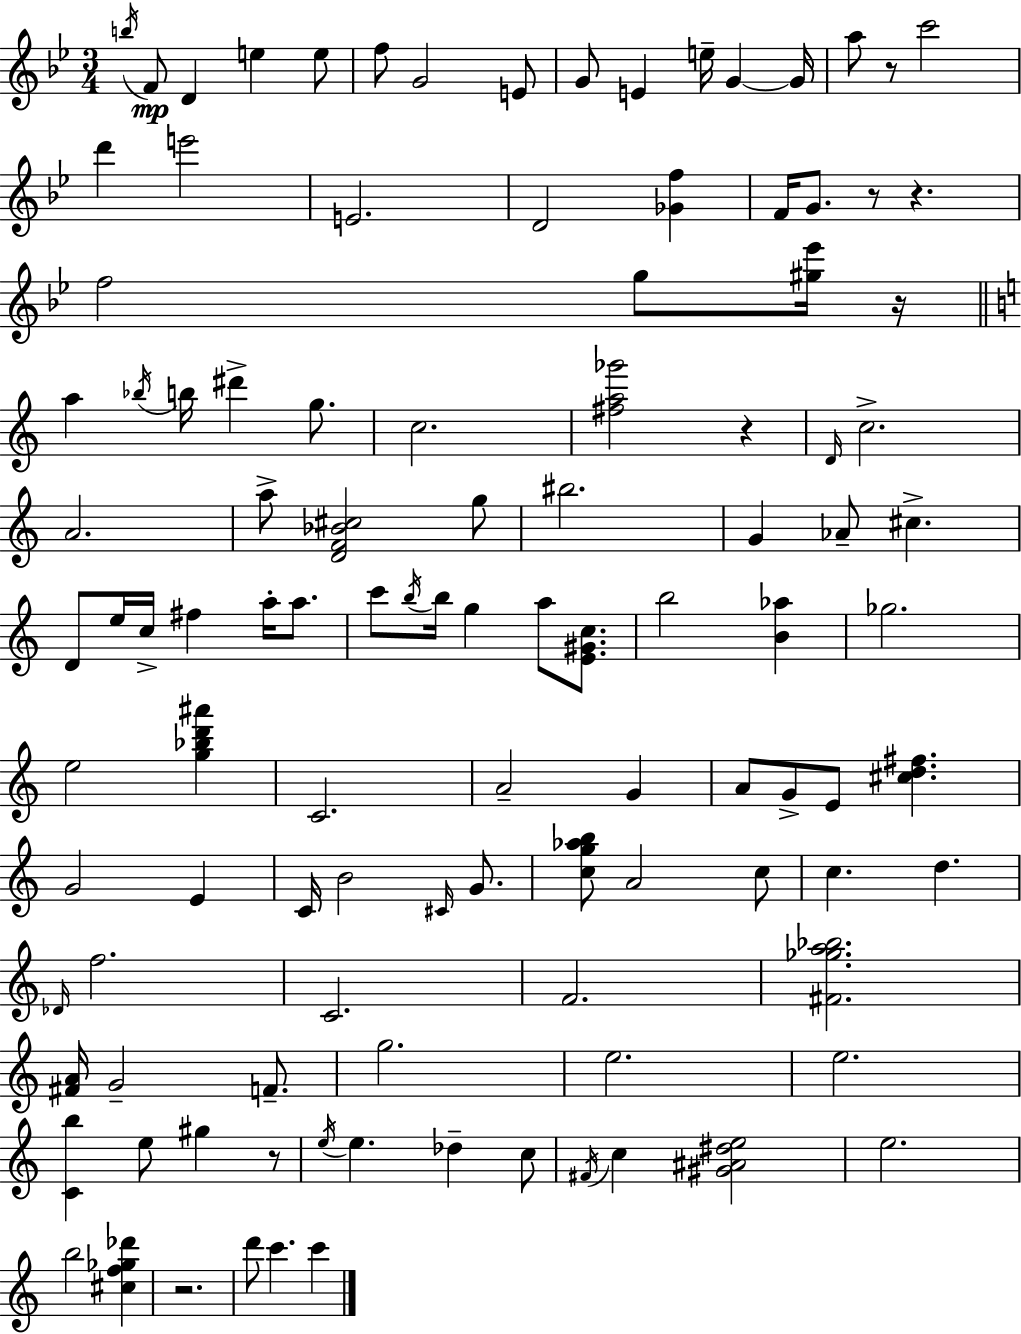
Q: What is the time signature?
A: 3/4